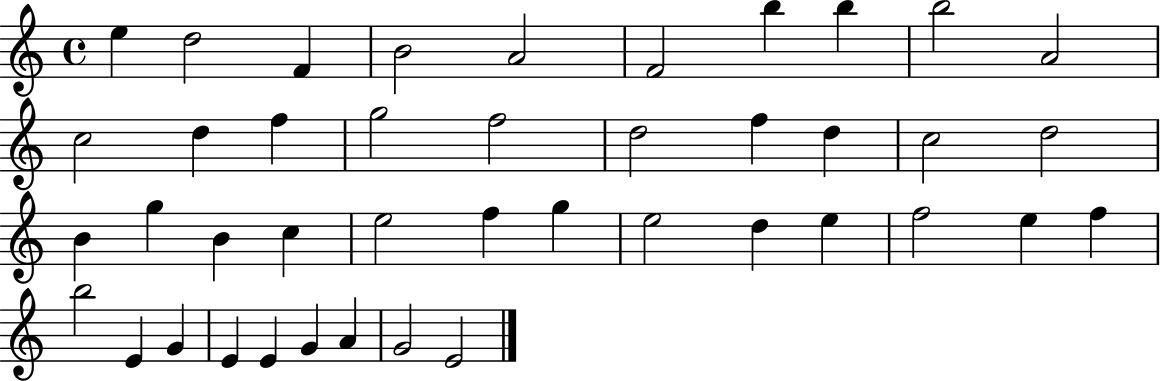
X:1
T:
M:C
L:1/8
K:C
e2 d4 F2 | B4 A4 | F4 b2 b2 | b4 A4 |
c4 d2 f2 | g4 f4 | d4 f2 d2 | c4 d4 |
B2 g2 B2 c2 | e4 f2 g2 | e4 d2 e2 | f4 e2 f2 |
b4 E2 G2 | E2 E2 G2 A2 | G4 E4 |]